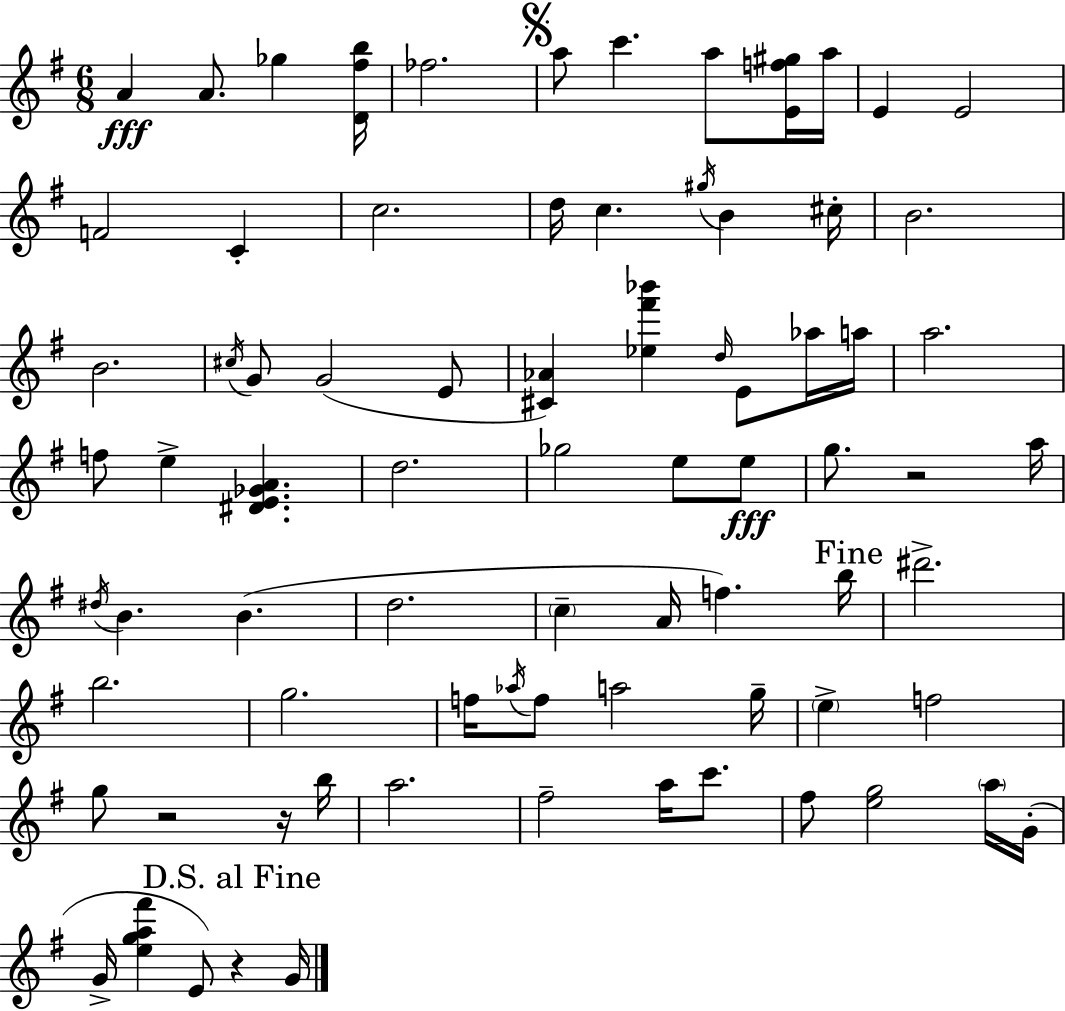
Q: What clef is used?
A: treble